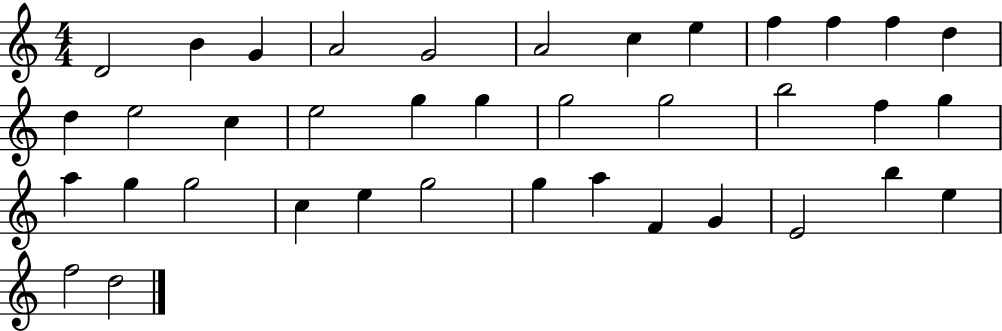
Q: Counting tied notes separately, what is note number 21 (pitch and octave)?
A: B5